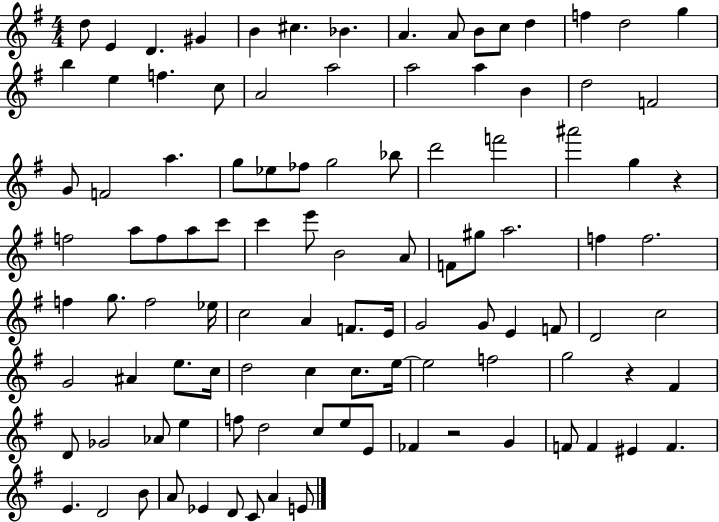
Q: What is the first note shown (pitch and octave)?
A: D5